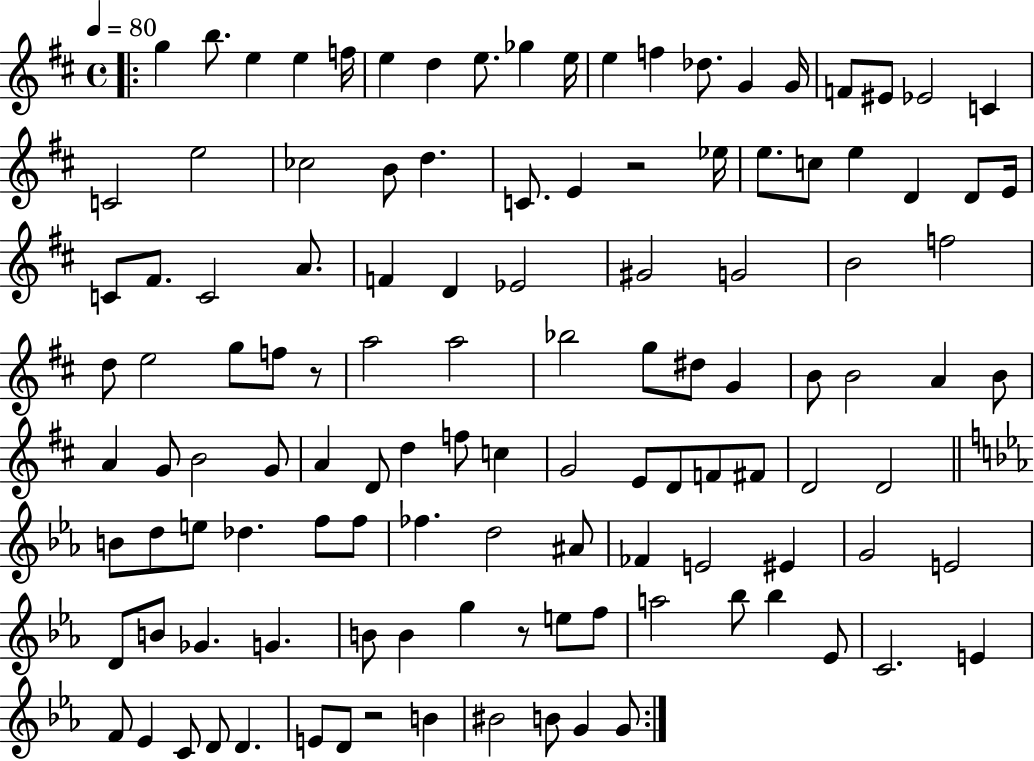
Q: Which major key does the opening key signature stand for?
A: D major